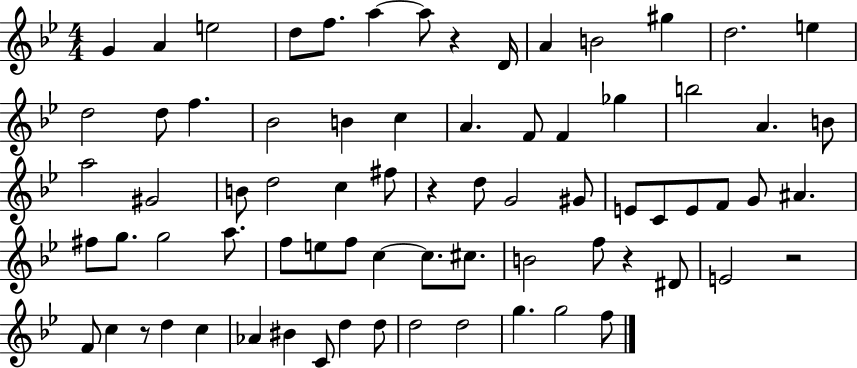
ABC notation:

X:1
T:
M:4/4
L:1/8
K:Bb
G2 A2 =e4 | d f3/2 a2- a z2 D/2 | A2 =B4 ^g2 | d6 =e2 |
d4 d f3 | B4 =B2 c2 | A3 F F2 _g2 | =b4 A3 =B |
a4 ^G4 | =B d4 c2 ^f | z2 d G4 ^G | =E C =E F G ^A3 |
^f g3/2 g4 a3/2 | f =e f c2- c3/2 ^c3/2 | =B4 f z2 ^D | =E4 z4 |
F c2 z d2 c2 | _A2 ^B2 C d2 d | d4 d4 | g3 g4 f |]